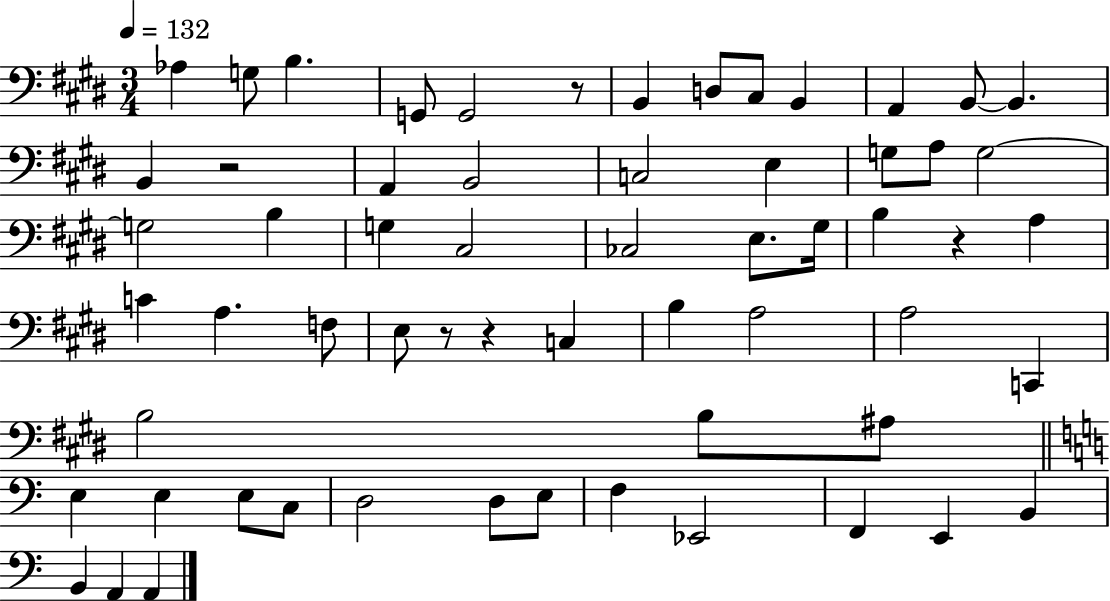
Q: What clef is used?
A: bass